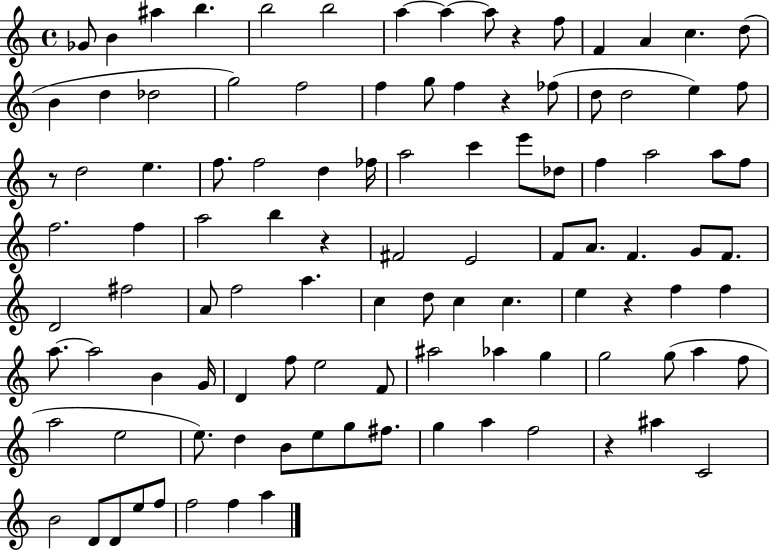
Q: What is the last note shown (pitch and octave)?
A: A5